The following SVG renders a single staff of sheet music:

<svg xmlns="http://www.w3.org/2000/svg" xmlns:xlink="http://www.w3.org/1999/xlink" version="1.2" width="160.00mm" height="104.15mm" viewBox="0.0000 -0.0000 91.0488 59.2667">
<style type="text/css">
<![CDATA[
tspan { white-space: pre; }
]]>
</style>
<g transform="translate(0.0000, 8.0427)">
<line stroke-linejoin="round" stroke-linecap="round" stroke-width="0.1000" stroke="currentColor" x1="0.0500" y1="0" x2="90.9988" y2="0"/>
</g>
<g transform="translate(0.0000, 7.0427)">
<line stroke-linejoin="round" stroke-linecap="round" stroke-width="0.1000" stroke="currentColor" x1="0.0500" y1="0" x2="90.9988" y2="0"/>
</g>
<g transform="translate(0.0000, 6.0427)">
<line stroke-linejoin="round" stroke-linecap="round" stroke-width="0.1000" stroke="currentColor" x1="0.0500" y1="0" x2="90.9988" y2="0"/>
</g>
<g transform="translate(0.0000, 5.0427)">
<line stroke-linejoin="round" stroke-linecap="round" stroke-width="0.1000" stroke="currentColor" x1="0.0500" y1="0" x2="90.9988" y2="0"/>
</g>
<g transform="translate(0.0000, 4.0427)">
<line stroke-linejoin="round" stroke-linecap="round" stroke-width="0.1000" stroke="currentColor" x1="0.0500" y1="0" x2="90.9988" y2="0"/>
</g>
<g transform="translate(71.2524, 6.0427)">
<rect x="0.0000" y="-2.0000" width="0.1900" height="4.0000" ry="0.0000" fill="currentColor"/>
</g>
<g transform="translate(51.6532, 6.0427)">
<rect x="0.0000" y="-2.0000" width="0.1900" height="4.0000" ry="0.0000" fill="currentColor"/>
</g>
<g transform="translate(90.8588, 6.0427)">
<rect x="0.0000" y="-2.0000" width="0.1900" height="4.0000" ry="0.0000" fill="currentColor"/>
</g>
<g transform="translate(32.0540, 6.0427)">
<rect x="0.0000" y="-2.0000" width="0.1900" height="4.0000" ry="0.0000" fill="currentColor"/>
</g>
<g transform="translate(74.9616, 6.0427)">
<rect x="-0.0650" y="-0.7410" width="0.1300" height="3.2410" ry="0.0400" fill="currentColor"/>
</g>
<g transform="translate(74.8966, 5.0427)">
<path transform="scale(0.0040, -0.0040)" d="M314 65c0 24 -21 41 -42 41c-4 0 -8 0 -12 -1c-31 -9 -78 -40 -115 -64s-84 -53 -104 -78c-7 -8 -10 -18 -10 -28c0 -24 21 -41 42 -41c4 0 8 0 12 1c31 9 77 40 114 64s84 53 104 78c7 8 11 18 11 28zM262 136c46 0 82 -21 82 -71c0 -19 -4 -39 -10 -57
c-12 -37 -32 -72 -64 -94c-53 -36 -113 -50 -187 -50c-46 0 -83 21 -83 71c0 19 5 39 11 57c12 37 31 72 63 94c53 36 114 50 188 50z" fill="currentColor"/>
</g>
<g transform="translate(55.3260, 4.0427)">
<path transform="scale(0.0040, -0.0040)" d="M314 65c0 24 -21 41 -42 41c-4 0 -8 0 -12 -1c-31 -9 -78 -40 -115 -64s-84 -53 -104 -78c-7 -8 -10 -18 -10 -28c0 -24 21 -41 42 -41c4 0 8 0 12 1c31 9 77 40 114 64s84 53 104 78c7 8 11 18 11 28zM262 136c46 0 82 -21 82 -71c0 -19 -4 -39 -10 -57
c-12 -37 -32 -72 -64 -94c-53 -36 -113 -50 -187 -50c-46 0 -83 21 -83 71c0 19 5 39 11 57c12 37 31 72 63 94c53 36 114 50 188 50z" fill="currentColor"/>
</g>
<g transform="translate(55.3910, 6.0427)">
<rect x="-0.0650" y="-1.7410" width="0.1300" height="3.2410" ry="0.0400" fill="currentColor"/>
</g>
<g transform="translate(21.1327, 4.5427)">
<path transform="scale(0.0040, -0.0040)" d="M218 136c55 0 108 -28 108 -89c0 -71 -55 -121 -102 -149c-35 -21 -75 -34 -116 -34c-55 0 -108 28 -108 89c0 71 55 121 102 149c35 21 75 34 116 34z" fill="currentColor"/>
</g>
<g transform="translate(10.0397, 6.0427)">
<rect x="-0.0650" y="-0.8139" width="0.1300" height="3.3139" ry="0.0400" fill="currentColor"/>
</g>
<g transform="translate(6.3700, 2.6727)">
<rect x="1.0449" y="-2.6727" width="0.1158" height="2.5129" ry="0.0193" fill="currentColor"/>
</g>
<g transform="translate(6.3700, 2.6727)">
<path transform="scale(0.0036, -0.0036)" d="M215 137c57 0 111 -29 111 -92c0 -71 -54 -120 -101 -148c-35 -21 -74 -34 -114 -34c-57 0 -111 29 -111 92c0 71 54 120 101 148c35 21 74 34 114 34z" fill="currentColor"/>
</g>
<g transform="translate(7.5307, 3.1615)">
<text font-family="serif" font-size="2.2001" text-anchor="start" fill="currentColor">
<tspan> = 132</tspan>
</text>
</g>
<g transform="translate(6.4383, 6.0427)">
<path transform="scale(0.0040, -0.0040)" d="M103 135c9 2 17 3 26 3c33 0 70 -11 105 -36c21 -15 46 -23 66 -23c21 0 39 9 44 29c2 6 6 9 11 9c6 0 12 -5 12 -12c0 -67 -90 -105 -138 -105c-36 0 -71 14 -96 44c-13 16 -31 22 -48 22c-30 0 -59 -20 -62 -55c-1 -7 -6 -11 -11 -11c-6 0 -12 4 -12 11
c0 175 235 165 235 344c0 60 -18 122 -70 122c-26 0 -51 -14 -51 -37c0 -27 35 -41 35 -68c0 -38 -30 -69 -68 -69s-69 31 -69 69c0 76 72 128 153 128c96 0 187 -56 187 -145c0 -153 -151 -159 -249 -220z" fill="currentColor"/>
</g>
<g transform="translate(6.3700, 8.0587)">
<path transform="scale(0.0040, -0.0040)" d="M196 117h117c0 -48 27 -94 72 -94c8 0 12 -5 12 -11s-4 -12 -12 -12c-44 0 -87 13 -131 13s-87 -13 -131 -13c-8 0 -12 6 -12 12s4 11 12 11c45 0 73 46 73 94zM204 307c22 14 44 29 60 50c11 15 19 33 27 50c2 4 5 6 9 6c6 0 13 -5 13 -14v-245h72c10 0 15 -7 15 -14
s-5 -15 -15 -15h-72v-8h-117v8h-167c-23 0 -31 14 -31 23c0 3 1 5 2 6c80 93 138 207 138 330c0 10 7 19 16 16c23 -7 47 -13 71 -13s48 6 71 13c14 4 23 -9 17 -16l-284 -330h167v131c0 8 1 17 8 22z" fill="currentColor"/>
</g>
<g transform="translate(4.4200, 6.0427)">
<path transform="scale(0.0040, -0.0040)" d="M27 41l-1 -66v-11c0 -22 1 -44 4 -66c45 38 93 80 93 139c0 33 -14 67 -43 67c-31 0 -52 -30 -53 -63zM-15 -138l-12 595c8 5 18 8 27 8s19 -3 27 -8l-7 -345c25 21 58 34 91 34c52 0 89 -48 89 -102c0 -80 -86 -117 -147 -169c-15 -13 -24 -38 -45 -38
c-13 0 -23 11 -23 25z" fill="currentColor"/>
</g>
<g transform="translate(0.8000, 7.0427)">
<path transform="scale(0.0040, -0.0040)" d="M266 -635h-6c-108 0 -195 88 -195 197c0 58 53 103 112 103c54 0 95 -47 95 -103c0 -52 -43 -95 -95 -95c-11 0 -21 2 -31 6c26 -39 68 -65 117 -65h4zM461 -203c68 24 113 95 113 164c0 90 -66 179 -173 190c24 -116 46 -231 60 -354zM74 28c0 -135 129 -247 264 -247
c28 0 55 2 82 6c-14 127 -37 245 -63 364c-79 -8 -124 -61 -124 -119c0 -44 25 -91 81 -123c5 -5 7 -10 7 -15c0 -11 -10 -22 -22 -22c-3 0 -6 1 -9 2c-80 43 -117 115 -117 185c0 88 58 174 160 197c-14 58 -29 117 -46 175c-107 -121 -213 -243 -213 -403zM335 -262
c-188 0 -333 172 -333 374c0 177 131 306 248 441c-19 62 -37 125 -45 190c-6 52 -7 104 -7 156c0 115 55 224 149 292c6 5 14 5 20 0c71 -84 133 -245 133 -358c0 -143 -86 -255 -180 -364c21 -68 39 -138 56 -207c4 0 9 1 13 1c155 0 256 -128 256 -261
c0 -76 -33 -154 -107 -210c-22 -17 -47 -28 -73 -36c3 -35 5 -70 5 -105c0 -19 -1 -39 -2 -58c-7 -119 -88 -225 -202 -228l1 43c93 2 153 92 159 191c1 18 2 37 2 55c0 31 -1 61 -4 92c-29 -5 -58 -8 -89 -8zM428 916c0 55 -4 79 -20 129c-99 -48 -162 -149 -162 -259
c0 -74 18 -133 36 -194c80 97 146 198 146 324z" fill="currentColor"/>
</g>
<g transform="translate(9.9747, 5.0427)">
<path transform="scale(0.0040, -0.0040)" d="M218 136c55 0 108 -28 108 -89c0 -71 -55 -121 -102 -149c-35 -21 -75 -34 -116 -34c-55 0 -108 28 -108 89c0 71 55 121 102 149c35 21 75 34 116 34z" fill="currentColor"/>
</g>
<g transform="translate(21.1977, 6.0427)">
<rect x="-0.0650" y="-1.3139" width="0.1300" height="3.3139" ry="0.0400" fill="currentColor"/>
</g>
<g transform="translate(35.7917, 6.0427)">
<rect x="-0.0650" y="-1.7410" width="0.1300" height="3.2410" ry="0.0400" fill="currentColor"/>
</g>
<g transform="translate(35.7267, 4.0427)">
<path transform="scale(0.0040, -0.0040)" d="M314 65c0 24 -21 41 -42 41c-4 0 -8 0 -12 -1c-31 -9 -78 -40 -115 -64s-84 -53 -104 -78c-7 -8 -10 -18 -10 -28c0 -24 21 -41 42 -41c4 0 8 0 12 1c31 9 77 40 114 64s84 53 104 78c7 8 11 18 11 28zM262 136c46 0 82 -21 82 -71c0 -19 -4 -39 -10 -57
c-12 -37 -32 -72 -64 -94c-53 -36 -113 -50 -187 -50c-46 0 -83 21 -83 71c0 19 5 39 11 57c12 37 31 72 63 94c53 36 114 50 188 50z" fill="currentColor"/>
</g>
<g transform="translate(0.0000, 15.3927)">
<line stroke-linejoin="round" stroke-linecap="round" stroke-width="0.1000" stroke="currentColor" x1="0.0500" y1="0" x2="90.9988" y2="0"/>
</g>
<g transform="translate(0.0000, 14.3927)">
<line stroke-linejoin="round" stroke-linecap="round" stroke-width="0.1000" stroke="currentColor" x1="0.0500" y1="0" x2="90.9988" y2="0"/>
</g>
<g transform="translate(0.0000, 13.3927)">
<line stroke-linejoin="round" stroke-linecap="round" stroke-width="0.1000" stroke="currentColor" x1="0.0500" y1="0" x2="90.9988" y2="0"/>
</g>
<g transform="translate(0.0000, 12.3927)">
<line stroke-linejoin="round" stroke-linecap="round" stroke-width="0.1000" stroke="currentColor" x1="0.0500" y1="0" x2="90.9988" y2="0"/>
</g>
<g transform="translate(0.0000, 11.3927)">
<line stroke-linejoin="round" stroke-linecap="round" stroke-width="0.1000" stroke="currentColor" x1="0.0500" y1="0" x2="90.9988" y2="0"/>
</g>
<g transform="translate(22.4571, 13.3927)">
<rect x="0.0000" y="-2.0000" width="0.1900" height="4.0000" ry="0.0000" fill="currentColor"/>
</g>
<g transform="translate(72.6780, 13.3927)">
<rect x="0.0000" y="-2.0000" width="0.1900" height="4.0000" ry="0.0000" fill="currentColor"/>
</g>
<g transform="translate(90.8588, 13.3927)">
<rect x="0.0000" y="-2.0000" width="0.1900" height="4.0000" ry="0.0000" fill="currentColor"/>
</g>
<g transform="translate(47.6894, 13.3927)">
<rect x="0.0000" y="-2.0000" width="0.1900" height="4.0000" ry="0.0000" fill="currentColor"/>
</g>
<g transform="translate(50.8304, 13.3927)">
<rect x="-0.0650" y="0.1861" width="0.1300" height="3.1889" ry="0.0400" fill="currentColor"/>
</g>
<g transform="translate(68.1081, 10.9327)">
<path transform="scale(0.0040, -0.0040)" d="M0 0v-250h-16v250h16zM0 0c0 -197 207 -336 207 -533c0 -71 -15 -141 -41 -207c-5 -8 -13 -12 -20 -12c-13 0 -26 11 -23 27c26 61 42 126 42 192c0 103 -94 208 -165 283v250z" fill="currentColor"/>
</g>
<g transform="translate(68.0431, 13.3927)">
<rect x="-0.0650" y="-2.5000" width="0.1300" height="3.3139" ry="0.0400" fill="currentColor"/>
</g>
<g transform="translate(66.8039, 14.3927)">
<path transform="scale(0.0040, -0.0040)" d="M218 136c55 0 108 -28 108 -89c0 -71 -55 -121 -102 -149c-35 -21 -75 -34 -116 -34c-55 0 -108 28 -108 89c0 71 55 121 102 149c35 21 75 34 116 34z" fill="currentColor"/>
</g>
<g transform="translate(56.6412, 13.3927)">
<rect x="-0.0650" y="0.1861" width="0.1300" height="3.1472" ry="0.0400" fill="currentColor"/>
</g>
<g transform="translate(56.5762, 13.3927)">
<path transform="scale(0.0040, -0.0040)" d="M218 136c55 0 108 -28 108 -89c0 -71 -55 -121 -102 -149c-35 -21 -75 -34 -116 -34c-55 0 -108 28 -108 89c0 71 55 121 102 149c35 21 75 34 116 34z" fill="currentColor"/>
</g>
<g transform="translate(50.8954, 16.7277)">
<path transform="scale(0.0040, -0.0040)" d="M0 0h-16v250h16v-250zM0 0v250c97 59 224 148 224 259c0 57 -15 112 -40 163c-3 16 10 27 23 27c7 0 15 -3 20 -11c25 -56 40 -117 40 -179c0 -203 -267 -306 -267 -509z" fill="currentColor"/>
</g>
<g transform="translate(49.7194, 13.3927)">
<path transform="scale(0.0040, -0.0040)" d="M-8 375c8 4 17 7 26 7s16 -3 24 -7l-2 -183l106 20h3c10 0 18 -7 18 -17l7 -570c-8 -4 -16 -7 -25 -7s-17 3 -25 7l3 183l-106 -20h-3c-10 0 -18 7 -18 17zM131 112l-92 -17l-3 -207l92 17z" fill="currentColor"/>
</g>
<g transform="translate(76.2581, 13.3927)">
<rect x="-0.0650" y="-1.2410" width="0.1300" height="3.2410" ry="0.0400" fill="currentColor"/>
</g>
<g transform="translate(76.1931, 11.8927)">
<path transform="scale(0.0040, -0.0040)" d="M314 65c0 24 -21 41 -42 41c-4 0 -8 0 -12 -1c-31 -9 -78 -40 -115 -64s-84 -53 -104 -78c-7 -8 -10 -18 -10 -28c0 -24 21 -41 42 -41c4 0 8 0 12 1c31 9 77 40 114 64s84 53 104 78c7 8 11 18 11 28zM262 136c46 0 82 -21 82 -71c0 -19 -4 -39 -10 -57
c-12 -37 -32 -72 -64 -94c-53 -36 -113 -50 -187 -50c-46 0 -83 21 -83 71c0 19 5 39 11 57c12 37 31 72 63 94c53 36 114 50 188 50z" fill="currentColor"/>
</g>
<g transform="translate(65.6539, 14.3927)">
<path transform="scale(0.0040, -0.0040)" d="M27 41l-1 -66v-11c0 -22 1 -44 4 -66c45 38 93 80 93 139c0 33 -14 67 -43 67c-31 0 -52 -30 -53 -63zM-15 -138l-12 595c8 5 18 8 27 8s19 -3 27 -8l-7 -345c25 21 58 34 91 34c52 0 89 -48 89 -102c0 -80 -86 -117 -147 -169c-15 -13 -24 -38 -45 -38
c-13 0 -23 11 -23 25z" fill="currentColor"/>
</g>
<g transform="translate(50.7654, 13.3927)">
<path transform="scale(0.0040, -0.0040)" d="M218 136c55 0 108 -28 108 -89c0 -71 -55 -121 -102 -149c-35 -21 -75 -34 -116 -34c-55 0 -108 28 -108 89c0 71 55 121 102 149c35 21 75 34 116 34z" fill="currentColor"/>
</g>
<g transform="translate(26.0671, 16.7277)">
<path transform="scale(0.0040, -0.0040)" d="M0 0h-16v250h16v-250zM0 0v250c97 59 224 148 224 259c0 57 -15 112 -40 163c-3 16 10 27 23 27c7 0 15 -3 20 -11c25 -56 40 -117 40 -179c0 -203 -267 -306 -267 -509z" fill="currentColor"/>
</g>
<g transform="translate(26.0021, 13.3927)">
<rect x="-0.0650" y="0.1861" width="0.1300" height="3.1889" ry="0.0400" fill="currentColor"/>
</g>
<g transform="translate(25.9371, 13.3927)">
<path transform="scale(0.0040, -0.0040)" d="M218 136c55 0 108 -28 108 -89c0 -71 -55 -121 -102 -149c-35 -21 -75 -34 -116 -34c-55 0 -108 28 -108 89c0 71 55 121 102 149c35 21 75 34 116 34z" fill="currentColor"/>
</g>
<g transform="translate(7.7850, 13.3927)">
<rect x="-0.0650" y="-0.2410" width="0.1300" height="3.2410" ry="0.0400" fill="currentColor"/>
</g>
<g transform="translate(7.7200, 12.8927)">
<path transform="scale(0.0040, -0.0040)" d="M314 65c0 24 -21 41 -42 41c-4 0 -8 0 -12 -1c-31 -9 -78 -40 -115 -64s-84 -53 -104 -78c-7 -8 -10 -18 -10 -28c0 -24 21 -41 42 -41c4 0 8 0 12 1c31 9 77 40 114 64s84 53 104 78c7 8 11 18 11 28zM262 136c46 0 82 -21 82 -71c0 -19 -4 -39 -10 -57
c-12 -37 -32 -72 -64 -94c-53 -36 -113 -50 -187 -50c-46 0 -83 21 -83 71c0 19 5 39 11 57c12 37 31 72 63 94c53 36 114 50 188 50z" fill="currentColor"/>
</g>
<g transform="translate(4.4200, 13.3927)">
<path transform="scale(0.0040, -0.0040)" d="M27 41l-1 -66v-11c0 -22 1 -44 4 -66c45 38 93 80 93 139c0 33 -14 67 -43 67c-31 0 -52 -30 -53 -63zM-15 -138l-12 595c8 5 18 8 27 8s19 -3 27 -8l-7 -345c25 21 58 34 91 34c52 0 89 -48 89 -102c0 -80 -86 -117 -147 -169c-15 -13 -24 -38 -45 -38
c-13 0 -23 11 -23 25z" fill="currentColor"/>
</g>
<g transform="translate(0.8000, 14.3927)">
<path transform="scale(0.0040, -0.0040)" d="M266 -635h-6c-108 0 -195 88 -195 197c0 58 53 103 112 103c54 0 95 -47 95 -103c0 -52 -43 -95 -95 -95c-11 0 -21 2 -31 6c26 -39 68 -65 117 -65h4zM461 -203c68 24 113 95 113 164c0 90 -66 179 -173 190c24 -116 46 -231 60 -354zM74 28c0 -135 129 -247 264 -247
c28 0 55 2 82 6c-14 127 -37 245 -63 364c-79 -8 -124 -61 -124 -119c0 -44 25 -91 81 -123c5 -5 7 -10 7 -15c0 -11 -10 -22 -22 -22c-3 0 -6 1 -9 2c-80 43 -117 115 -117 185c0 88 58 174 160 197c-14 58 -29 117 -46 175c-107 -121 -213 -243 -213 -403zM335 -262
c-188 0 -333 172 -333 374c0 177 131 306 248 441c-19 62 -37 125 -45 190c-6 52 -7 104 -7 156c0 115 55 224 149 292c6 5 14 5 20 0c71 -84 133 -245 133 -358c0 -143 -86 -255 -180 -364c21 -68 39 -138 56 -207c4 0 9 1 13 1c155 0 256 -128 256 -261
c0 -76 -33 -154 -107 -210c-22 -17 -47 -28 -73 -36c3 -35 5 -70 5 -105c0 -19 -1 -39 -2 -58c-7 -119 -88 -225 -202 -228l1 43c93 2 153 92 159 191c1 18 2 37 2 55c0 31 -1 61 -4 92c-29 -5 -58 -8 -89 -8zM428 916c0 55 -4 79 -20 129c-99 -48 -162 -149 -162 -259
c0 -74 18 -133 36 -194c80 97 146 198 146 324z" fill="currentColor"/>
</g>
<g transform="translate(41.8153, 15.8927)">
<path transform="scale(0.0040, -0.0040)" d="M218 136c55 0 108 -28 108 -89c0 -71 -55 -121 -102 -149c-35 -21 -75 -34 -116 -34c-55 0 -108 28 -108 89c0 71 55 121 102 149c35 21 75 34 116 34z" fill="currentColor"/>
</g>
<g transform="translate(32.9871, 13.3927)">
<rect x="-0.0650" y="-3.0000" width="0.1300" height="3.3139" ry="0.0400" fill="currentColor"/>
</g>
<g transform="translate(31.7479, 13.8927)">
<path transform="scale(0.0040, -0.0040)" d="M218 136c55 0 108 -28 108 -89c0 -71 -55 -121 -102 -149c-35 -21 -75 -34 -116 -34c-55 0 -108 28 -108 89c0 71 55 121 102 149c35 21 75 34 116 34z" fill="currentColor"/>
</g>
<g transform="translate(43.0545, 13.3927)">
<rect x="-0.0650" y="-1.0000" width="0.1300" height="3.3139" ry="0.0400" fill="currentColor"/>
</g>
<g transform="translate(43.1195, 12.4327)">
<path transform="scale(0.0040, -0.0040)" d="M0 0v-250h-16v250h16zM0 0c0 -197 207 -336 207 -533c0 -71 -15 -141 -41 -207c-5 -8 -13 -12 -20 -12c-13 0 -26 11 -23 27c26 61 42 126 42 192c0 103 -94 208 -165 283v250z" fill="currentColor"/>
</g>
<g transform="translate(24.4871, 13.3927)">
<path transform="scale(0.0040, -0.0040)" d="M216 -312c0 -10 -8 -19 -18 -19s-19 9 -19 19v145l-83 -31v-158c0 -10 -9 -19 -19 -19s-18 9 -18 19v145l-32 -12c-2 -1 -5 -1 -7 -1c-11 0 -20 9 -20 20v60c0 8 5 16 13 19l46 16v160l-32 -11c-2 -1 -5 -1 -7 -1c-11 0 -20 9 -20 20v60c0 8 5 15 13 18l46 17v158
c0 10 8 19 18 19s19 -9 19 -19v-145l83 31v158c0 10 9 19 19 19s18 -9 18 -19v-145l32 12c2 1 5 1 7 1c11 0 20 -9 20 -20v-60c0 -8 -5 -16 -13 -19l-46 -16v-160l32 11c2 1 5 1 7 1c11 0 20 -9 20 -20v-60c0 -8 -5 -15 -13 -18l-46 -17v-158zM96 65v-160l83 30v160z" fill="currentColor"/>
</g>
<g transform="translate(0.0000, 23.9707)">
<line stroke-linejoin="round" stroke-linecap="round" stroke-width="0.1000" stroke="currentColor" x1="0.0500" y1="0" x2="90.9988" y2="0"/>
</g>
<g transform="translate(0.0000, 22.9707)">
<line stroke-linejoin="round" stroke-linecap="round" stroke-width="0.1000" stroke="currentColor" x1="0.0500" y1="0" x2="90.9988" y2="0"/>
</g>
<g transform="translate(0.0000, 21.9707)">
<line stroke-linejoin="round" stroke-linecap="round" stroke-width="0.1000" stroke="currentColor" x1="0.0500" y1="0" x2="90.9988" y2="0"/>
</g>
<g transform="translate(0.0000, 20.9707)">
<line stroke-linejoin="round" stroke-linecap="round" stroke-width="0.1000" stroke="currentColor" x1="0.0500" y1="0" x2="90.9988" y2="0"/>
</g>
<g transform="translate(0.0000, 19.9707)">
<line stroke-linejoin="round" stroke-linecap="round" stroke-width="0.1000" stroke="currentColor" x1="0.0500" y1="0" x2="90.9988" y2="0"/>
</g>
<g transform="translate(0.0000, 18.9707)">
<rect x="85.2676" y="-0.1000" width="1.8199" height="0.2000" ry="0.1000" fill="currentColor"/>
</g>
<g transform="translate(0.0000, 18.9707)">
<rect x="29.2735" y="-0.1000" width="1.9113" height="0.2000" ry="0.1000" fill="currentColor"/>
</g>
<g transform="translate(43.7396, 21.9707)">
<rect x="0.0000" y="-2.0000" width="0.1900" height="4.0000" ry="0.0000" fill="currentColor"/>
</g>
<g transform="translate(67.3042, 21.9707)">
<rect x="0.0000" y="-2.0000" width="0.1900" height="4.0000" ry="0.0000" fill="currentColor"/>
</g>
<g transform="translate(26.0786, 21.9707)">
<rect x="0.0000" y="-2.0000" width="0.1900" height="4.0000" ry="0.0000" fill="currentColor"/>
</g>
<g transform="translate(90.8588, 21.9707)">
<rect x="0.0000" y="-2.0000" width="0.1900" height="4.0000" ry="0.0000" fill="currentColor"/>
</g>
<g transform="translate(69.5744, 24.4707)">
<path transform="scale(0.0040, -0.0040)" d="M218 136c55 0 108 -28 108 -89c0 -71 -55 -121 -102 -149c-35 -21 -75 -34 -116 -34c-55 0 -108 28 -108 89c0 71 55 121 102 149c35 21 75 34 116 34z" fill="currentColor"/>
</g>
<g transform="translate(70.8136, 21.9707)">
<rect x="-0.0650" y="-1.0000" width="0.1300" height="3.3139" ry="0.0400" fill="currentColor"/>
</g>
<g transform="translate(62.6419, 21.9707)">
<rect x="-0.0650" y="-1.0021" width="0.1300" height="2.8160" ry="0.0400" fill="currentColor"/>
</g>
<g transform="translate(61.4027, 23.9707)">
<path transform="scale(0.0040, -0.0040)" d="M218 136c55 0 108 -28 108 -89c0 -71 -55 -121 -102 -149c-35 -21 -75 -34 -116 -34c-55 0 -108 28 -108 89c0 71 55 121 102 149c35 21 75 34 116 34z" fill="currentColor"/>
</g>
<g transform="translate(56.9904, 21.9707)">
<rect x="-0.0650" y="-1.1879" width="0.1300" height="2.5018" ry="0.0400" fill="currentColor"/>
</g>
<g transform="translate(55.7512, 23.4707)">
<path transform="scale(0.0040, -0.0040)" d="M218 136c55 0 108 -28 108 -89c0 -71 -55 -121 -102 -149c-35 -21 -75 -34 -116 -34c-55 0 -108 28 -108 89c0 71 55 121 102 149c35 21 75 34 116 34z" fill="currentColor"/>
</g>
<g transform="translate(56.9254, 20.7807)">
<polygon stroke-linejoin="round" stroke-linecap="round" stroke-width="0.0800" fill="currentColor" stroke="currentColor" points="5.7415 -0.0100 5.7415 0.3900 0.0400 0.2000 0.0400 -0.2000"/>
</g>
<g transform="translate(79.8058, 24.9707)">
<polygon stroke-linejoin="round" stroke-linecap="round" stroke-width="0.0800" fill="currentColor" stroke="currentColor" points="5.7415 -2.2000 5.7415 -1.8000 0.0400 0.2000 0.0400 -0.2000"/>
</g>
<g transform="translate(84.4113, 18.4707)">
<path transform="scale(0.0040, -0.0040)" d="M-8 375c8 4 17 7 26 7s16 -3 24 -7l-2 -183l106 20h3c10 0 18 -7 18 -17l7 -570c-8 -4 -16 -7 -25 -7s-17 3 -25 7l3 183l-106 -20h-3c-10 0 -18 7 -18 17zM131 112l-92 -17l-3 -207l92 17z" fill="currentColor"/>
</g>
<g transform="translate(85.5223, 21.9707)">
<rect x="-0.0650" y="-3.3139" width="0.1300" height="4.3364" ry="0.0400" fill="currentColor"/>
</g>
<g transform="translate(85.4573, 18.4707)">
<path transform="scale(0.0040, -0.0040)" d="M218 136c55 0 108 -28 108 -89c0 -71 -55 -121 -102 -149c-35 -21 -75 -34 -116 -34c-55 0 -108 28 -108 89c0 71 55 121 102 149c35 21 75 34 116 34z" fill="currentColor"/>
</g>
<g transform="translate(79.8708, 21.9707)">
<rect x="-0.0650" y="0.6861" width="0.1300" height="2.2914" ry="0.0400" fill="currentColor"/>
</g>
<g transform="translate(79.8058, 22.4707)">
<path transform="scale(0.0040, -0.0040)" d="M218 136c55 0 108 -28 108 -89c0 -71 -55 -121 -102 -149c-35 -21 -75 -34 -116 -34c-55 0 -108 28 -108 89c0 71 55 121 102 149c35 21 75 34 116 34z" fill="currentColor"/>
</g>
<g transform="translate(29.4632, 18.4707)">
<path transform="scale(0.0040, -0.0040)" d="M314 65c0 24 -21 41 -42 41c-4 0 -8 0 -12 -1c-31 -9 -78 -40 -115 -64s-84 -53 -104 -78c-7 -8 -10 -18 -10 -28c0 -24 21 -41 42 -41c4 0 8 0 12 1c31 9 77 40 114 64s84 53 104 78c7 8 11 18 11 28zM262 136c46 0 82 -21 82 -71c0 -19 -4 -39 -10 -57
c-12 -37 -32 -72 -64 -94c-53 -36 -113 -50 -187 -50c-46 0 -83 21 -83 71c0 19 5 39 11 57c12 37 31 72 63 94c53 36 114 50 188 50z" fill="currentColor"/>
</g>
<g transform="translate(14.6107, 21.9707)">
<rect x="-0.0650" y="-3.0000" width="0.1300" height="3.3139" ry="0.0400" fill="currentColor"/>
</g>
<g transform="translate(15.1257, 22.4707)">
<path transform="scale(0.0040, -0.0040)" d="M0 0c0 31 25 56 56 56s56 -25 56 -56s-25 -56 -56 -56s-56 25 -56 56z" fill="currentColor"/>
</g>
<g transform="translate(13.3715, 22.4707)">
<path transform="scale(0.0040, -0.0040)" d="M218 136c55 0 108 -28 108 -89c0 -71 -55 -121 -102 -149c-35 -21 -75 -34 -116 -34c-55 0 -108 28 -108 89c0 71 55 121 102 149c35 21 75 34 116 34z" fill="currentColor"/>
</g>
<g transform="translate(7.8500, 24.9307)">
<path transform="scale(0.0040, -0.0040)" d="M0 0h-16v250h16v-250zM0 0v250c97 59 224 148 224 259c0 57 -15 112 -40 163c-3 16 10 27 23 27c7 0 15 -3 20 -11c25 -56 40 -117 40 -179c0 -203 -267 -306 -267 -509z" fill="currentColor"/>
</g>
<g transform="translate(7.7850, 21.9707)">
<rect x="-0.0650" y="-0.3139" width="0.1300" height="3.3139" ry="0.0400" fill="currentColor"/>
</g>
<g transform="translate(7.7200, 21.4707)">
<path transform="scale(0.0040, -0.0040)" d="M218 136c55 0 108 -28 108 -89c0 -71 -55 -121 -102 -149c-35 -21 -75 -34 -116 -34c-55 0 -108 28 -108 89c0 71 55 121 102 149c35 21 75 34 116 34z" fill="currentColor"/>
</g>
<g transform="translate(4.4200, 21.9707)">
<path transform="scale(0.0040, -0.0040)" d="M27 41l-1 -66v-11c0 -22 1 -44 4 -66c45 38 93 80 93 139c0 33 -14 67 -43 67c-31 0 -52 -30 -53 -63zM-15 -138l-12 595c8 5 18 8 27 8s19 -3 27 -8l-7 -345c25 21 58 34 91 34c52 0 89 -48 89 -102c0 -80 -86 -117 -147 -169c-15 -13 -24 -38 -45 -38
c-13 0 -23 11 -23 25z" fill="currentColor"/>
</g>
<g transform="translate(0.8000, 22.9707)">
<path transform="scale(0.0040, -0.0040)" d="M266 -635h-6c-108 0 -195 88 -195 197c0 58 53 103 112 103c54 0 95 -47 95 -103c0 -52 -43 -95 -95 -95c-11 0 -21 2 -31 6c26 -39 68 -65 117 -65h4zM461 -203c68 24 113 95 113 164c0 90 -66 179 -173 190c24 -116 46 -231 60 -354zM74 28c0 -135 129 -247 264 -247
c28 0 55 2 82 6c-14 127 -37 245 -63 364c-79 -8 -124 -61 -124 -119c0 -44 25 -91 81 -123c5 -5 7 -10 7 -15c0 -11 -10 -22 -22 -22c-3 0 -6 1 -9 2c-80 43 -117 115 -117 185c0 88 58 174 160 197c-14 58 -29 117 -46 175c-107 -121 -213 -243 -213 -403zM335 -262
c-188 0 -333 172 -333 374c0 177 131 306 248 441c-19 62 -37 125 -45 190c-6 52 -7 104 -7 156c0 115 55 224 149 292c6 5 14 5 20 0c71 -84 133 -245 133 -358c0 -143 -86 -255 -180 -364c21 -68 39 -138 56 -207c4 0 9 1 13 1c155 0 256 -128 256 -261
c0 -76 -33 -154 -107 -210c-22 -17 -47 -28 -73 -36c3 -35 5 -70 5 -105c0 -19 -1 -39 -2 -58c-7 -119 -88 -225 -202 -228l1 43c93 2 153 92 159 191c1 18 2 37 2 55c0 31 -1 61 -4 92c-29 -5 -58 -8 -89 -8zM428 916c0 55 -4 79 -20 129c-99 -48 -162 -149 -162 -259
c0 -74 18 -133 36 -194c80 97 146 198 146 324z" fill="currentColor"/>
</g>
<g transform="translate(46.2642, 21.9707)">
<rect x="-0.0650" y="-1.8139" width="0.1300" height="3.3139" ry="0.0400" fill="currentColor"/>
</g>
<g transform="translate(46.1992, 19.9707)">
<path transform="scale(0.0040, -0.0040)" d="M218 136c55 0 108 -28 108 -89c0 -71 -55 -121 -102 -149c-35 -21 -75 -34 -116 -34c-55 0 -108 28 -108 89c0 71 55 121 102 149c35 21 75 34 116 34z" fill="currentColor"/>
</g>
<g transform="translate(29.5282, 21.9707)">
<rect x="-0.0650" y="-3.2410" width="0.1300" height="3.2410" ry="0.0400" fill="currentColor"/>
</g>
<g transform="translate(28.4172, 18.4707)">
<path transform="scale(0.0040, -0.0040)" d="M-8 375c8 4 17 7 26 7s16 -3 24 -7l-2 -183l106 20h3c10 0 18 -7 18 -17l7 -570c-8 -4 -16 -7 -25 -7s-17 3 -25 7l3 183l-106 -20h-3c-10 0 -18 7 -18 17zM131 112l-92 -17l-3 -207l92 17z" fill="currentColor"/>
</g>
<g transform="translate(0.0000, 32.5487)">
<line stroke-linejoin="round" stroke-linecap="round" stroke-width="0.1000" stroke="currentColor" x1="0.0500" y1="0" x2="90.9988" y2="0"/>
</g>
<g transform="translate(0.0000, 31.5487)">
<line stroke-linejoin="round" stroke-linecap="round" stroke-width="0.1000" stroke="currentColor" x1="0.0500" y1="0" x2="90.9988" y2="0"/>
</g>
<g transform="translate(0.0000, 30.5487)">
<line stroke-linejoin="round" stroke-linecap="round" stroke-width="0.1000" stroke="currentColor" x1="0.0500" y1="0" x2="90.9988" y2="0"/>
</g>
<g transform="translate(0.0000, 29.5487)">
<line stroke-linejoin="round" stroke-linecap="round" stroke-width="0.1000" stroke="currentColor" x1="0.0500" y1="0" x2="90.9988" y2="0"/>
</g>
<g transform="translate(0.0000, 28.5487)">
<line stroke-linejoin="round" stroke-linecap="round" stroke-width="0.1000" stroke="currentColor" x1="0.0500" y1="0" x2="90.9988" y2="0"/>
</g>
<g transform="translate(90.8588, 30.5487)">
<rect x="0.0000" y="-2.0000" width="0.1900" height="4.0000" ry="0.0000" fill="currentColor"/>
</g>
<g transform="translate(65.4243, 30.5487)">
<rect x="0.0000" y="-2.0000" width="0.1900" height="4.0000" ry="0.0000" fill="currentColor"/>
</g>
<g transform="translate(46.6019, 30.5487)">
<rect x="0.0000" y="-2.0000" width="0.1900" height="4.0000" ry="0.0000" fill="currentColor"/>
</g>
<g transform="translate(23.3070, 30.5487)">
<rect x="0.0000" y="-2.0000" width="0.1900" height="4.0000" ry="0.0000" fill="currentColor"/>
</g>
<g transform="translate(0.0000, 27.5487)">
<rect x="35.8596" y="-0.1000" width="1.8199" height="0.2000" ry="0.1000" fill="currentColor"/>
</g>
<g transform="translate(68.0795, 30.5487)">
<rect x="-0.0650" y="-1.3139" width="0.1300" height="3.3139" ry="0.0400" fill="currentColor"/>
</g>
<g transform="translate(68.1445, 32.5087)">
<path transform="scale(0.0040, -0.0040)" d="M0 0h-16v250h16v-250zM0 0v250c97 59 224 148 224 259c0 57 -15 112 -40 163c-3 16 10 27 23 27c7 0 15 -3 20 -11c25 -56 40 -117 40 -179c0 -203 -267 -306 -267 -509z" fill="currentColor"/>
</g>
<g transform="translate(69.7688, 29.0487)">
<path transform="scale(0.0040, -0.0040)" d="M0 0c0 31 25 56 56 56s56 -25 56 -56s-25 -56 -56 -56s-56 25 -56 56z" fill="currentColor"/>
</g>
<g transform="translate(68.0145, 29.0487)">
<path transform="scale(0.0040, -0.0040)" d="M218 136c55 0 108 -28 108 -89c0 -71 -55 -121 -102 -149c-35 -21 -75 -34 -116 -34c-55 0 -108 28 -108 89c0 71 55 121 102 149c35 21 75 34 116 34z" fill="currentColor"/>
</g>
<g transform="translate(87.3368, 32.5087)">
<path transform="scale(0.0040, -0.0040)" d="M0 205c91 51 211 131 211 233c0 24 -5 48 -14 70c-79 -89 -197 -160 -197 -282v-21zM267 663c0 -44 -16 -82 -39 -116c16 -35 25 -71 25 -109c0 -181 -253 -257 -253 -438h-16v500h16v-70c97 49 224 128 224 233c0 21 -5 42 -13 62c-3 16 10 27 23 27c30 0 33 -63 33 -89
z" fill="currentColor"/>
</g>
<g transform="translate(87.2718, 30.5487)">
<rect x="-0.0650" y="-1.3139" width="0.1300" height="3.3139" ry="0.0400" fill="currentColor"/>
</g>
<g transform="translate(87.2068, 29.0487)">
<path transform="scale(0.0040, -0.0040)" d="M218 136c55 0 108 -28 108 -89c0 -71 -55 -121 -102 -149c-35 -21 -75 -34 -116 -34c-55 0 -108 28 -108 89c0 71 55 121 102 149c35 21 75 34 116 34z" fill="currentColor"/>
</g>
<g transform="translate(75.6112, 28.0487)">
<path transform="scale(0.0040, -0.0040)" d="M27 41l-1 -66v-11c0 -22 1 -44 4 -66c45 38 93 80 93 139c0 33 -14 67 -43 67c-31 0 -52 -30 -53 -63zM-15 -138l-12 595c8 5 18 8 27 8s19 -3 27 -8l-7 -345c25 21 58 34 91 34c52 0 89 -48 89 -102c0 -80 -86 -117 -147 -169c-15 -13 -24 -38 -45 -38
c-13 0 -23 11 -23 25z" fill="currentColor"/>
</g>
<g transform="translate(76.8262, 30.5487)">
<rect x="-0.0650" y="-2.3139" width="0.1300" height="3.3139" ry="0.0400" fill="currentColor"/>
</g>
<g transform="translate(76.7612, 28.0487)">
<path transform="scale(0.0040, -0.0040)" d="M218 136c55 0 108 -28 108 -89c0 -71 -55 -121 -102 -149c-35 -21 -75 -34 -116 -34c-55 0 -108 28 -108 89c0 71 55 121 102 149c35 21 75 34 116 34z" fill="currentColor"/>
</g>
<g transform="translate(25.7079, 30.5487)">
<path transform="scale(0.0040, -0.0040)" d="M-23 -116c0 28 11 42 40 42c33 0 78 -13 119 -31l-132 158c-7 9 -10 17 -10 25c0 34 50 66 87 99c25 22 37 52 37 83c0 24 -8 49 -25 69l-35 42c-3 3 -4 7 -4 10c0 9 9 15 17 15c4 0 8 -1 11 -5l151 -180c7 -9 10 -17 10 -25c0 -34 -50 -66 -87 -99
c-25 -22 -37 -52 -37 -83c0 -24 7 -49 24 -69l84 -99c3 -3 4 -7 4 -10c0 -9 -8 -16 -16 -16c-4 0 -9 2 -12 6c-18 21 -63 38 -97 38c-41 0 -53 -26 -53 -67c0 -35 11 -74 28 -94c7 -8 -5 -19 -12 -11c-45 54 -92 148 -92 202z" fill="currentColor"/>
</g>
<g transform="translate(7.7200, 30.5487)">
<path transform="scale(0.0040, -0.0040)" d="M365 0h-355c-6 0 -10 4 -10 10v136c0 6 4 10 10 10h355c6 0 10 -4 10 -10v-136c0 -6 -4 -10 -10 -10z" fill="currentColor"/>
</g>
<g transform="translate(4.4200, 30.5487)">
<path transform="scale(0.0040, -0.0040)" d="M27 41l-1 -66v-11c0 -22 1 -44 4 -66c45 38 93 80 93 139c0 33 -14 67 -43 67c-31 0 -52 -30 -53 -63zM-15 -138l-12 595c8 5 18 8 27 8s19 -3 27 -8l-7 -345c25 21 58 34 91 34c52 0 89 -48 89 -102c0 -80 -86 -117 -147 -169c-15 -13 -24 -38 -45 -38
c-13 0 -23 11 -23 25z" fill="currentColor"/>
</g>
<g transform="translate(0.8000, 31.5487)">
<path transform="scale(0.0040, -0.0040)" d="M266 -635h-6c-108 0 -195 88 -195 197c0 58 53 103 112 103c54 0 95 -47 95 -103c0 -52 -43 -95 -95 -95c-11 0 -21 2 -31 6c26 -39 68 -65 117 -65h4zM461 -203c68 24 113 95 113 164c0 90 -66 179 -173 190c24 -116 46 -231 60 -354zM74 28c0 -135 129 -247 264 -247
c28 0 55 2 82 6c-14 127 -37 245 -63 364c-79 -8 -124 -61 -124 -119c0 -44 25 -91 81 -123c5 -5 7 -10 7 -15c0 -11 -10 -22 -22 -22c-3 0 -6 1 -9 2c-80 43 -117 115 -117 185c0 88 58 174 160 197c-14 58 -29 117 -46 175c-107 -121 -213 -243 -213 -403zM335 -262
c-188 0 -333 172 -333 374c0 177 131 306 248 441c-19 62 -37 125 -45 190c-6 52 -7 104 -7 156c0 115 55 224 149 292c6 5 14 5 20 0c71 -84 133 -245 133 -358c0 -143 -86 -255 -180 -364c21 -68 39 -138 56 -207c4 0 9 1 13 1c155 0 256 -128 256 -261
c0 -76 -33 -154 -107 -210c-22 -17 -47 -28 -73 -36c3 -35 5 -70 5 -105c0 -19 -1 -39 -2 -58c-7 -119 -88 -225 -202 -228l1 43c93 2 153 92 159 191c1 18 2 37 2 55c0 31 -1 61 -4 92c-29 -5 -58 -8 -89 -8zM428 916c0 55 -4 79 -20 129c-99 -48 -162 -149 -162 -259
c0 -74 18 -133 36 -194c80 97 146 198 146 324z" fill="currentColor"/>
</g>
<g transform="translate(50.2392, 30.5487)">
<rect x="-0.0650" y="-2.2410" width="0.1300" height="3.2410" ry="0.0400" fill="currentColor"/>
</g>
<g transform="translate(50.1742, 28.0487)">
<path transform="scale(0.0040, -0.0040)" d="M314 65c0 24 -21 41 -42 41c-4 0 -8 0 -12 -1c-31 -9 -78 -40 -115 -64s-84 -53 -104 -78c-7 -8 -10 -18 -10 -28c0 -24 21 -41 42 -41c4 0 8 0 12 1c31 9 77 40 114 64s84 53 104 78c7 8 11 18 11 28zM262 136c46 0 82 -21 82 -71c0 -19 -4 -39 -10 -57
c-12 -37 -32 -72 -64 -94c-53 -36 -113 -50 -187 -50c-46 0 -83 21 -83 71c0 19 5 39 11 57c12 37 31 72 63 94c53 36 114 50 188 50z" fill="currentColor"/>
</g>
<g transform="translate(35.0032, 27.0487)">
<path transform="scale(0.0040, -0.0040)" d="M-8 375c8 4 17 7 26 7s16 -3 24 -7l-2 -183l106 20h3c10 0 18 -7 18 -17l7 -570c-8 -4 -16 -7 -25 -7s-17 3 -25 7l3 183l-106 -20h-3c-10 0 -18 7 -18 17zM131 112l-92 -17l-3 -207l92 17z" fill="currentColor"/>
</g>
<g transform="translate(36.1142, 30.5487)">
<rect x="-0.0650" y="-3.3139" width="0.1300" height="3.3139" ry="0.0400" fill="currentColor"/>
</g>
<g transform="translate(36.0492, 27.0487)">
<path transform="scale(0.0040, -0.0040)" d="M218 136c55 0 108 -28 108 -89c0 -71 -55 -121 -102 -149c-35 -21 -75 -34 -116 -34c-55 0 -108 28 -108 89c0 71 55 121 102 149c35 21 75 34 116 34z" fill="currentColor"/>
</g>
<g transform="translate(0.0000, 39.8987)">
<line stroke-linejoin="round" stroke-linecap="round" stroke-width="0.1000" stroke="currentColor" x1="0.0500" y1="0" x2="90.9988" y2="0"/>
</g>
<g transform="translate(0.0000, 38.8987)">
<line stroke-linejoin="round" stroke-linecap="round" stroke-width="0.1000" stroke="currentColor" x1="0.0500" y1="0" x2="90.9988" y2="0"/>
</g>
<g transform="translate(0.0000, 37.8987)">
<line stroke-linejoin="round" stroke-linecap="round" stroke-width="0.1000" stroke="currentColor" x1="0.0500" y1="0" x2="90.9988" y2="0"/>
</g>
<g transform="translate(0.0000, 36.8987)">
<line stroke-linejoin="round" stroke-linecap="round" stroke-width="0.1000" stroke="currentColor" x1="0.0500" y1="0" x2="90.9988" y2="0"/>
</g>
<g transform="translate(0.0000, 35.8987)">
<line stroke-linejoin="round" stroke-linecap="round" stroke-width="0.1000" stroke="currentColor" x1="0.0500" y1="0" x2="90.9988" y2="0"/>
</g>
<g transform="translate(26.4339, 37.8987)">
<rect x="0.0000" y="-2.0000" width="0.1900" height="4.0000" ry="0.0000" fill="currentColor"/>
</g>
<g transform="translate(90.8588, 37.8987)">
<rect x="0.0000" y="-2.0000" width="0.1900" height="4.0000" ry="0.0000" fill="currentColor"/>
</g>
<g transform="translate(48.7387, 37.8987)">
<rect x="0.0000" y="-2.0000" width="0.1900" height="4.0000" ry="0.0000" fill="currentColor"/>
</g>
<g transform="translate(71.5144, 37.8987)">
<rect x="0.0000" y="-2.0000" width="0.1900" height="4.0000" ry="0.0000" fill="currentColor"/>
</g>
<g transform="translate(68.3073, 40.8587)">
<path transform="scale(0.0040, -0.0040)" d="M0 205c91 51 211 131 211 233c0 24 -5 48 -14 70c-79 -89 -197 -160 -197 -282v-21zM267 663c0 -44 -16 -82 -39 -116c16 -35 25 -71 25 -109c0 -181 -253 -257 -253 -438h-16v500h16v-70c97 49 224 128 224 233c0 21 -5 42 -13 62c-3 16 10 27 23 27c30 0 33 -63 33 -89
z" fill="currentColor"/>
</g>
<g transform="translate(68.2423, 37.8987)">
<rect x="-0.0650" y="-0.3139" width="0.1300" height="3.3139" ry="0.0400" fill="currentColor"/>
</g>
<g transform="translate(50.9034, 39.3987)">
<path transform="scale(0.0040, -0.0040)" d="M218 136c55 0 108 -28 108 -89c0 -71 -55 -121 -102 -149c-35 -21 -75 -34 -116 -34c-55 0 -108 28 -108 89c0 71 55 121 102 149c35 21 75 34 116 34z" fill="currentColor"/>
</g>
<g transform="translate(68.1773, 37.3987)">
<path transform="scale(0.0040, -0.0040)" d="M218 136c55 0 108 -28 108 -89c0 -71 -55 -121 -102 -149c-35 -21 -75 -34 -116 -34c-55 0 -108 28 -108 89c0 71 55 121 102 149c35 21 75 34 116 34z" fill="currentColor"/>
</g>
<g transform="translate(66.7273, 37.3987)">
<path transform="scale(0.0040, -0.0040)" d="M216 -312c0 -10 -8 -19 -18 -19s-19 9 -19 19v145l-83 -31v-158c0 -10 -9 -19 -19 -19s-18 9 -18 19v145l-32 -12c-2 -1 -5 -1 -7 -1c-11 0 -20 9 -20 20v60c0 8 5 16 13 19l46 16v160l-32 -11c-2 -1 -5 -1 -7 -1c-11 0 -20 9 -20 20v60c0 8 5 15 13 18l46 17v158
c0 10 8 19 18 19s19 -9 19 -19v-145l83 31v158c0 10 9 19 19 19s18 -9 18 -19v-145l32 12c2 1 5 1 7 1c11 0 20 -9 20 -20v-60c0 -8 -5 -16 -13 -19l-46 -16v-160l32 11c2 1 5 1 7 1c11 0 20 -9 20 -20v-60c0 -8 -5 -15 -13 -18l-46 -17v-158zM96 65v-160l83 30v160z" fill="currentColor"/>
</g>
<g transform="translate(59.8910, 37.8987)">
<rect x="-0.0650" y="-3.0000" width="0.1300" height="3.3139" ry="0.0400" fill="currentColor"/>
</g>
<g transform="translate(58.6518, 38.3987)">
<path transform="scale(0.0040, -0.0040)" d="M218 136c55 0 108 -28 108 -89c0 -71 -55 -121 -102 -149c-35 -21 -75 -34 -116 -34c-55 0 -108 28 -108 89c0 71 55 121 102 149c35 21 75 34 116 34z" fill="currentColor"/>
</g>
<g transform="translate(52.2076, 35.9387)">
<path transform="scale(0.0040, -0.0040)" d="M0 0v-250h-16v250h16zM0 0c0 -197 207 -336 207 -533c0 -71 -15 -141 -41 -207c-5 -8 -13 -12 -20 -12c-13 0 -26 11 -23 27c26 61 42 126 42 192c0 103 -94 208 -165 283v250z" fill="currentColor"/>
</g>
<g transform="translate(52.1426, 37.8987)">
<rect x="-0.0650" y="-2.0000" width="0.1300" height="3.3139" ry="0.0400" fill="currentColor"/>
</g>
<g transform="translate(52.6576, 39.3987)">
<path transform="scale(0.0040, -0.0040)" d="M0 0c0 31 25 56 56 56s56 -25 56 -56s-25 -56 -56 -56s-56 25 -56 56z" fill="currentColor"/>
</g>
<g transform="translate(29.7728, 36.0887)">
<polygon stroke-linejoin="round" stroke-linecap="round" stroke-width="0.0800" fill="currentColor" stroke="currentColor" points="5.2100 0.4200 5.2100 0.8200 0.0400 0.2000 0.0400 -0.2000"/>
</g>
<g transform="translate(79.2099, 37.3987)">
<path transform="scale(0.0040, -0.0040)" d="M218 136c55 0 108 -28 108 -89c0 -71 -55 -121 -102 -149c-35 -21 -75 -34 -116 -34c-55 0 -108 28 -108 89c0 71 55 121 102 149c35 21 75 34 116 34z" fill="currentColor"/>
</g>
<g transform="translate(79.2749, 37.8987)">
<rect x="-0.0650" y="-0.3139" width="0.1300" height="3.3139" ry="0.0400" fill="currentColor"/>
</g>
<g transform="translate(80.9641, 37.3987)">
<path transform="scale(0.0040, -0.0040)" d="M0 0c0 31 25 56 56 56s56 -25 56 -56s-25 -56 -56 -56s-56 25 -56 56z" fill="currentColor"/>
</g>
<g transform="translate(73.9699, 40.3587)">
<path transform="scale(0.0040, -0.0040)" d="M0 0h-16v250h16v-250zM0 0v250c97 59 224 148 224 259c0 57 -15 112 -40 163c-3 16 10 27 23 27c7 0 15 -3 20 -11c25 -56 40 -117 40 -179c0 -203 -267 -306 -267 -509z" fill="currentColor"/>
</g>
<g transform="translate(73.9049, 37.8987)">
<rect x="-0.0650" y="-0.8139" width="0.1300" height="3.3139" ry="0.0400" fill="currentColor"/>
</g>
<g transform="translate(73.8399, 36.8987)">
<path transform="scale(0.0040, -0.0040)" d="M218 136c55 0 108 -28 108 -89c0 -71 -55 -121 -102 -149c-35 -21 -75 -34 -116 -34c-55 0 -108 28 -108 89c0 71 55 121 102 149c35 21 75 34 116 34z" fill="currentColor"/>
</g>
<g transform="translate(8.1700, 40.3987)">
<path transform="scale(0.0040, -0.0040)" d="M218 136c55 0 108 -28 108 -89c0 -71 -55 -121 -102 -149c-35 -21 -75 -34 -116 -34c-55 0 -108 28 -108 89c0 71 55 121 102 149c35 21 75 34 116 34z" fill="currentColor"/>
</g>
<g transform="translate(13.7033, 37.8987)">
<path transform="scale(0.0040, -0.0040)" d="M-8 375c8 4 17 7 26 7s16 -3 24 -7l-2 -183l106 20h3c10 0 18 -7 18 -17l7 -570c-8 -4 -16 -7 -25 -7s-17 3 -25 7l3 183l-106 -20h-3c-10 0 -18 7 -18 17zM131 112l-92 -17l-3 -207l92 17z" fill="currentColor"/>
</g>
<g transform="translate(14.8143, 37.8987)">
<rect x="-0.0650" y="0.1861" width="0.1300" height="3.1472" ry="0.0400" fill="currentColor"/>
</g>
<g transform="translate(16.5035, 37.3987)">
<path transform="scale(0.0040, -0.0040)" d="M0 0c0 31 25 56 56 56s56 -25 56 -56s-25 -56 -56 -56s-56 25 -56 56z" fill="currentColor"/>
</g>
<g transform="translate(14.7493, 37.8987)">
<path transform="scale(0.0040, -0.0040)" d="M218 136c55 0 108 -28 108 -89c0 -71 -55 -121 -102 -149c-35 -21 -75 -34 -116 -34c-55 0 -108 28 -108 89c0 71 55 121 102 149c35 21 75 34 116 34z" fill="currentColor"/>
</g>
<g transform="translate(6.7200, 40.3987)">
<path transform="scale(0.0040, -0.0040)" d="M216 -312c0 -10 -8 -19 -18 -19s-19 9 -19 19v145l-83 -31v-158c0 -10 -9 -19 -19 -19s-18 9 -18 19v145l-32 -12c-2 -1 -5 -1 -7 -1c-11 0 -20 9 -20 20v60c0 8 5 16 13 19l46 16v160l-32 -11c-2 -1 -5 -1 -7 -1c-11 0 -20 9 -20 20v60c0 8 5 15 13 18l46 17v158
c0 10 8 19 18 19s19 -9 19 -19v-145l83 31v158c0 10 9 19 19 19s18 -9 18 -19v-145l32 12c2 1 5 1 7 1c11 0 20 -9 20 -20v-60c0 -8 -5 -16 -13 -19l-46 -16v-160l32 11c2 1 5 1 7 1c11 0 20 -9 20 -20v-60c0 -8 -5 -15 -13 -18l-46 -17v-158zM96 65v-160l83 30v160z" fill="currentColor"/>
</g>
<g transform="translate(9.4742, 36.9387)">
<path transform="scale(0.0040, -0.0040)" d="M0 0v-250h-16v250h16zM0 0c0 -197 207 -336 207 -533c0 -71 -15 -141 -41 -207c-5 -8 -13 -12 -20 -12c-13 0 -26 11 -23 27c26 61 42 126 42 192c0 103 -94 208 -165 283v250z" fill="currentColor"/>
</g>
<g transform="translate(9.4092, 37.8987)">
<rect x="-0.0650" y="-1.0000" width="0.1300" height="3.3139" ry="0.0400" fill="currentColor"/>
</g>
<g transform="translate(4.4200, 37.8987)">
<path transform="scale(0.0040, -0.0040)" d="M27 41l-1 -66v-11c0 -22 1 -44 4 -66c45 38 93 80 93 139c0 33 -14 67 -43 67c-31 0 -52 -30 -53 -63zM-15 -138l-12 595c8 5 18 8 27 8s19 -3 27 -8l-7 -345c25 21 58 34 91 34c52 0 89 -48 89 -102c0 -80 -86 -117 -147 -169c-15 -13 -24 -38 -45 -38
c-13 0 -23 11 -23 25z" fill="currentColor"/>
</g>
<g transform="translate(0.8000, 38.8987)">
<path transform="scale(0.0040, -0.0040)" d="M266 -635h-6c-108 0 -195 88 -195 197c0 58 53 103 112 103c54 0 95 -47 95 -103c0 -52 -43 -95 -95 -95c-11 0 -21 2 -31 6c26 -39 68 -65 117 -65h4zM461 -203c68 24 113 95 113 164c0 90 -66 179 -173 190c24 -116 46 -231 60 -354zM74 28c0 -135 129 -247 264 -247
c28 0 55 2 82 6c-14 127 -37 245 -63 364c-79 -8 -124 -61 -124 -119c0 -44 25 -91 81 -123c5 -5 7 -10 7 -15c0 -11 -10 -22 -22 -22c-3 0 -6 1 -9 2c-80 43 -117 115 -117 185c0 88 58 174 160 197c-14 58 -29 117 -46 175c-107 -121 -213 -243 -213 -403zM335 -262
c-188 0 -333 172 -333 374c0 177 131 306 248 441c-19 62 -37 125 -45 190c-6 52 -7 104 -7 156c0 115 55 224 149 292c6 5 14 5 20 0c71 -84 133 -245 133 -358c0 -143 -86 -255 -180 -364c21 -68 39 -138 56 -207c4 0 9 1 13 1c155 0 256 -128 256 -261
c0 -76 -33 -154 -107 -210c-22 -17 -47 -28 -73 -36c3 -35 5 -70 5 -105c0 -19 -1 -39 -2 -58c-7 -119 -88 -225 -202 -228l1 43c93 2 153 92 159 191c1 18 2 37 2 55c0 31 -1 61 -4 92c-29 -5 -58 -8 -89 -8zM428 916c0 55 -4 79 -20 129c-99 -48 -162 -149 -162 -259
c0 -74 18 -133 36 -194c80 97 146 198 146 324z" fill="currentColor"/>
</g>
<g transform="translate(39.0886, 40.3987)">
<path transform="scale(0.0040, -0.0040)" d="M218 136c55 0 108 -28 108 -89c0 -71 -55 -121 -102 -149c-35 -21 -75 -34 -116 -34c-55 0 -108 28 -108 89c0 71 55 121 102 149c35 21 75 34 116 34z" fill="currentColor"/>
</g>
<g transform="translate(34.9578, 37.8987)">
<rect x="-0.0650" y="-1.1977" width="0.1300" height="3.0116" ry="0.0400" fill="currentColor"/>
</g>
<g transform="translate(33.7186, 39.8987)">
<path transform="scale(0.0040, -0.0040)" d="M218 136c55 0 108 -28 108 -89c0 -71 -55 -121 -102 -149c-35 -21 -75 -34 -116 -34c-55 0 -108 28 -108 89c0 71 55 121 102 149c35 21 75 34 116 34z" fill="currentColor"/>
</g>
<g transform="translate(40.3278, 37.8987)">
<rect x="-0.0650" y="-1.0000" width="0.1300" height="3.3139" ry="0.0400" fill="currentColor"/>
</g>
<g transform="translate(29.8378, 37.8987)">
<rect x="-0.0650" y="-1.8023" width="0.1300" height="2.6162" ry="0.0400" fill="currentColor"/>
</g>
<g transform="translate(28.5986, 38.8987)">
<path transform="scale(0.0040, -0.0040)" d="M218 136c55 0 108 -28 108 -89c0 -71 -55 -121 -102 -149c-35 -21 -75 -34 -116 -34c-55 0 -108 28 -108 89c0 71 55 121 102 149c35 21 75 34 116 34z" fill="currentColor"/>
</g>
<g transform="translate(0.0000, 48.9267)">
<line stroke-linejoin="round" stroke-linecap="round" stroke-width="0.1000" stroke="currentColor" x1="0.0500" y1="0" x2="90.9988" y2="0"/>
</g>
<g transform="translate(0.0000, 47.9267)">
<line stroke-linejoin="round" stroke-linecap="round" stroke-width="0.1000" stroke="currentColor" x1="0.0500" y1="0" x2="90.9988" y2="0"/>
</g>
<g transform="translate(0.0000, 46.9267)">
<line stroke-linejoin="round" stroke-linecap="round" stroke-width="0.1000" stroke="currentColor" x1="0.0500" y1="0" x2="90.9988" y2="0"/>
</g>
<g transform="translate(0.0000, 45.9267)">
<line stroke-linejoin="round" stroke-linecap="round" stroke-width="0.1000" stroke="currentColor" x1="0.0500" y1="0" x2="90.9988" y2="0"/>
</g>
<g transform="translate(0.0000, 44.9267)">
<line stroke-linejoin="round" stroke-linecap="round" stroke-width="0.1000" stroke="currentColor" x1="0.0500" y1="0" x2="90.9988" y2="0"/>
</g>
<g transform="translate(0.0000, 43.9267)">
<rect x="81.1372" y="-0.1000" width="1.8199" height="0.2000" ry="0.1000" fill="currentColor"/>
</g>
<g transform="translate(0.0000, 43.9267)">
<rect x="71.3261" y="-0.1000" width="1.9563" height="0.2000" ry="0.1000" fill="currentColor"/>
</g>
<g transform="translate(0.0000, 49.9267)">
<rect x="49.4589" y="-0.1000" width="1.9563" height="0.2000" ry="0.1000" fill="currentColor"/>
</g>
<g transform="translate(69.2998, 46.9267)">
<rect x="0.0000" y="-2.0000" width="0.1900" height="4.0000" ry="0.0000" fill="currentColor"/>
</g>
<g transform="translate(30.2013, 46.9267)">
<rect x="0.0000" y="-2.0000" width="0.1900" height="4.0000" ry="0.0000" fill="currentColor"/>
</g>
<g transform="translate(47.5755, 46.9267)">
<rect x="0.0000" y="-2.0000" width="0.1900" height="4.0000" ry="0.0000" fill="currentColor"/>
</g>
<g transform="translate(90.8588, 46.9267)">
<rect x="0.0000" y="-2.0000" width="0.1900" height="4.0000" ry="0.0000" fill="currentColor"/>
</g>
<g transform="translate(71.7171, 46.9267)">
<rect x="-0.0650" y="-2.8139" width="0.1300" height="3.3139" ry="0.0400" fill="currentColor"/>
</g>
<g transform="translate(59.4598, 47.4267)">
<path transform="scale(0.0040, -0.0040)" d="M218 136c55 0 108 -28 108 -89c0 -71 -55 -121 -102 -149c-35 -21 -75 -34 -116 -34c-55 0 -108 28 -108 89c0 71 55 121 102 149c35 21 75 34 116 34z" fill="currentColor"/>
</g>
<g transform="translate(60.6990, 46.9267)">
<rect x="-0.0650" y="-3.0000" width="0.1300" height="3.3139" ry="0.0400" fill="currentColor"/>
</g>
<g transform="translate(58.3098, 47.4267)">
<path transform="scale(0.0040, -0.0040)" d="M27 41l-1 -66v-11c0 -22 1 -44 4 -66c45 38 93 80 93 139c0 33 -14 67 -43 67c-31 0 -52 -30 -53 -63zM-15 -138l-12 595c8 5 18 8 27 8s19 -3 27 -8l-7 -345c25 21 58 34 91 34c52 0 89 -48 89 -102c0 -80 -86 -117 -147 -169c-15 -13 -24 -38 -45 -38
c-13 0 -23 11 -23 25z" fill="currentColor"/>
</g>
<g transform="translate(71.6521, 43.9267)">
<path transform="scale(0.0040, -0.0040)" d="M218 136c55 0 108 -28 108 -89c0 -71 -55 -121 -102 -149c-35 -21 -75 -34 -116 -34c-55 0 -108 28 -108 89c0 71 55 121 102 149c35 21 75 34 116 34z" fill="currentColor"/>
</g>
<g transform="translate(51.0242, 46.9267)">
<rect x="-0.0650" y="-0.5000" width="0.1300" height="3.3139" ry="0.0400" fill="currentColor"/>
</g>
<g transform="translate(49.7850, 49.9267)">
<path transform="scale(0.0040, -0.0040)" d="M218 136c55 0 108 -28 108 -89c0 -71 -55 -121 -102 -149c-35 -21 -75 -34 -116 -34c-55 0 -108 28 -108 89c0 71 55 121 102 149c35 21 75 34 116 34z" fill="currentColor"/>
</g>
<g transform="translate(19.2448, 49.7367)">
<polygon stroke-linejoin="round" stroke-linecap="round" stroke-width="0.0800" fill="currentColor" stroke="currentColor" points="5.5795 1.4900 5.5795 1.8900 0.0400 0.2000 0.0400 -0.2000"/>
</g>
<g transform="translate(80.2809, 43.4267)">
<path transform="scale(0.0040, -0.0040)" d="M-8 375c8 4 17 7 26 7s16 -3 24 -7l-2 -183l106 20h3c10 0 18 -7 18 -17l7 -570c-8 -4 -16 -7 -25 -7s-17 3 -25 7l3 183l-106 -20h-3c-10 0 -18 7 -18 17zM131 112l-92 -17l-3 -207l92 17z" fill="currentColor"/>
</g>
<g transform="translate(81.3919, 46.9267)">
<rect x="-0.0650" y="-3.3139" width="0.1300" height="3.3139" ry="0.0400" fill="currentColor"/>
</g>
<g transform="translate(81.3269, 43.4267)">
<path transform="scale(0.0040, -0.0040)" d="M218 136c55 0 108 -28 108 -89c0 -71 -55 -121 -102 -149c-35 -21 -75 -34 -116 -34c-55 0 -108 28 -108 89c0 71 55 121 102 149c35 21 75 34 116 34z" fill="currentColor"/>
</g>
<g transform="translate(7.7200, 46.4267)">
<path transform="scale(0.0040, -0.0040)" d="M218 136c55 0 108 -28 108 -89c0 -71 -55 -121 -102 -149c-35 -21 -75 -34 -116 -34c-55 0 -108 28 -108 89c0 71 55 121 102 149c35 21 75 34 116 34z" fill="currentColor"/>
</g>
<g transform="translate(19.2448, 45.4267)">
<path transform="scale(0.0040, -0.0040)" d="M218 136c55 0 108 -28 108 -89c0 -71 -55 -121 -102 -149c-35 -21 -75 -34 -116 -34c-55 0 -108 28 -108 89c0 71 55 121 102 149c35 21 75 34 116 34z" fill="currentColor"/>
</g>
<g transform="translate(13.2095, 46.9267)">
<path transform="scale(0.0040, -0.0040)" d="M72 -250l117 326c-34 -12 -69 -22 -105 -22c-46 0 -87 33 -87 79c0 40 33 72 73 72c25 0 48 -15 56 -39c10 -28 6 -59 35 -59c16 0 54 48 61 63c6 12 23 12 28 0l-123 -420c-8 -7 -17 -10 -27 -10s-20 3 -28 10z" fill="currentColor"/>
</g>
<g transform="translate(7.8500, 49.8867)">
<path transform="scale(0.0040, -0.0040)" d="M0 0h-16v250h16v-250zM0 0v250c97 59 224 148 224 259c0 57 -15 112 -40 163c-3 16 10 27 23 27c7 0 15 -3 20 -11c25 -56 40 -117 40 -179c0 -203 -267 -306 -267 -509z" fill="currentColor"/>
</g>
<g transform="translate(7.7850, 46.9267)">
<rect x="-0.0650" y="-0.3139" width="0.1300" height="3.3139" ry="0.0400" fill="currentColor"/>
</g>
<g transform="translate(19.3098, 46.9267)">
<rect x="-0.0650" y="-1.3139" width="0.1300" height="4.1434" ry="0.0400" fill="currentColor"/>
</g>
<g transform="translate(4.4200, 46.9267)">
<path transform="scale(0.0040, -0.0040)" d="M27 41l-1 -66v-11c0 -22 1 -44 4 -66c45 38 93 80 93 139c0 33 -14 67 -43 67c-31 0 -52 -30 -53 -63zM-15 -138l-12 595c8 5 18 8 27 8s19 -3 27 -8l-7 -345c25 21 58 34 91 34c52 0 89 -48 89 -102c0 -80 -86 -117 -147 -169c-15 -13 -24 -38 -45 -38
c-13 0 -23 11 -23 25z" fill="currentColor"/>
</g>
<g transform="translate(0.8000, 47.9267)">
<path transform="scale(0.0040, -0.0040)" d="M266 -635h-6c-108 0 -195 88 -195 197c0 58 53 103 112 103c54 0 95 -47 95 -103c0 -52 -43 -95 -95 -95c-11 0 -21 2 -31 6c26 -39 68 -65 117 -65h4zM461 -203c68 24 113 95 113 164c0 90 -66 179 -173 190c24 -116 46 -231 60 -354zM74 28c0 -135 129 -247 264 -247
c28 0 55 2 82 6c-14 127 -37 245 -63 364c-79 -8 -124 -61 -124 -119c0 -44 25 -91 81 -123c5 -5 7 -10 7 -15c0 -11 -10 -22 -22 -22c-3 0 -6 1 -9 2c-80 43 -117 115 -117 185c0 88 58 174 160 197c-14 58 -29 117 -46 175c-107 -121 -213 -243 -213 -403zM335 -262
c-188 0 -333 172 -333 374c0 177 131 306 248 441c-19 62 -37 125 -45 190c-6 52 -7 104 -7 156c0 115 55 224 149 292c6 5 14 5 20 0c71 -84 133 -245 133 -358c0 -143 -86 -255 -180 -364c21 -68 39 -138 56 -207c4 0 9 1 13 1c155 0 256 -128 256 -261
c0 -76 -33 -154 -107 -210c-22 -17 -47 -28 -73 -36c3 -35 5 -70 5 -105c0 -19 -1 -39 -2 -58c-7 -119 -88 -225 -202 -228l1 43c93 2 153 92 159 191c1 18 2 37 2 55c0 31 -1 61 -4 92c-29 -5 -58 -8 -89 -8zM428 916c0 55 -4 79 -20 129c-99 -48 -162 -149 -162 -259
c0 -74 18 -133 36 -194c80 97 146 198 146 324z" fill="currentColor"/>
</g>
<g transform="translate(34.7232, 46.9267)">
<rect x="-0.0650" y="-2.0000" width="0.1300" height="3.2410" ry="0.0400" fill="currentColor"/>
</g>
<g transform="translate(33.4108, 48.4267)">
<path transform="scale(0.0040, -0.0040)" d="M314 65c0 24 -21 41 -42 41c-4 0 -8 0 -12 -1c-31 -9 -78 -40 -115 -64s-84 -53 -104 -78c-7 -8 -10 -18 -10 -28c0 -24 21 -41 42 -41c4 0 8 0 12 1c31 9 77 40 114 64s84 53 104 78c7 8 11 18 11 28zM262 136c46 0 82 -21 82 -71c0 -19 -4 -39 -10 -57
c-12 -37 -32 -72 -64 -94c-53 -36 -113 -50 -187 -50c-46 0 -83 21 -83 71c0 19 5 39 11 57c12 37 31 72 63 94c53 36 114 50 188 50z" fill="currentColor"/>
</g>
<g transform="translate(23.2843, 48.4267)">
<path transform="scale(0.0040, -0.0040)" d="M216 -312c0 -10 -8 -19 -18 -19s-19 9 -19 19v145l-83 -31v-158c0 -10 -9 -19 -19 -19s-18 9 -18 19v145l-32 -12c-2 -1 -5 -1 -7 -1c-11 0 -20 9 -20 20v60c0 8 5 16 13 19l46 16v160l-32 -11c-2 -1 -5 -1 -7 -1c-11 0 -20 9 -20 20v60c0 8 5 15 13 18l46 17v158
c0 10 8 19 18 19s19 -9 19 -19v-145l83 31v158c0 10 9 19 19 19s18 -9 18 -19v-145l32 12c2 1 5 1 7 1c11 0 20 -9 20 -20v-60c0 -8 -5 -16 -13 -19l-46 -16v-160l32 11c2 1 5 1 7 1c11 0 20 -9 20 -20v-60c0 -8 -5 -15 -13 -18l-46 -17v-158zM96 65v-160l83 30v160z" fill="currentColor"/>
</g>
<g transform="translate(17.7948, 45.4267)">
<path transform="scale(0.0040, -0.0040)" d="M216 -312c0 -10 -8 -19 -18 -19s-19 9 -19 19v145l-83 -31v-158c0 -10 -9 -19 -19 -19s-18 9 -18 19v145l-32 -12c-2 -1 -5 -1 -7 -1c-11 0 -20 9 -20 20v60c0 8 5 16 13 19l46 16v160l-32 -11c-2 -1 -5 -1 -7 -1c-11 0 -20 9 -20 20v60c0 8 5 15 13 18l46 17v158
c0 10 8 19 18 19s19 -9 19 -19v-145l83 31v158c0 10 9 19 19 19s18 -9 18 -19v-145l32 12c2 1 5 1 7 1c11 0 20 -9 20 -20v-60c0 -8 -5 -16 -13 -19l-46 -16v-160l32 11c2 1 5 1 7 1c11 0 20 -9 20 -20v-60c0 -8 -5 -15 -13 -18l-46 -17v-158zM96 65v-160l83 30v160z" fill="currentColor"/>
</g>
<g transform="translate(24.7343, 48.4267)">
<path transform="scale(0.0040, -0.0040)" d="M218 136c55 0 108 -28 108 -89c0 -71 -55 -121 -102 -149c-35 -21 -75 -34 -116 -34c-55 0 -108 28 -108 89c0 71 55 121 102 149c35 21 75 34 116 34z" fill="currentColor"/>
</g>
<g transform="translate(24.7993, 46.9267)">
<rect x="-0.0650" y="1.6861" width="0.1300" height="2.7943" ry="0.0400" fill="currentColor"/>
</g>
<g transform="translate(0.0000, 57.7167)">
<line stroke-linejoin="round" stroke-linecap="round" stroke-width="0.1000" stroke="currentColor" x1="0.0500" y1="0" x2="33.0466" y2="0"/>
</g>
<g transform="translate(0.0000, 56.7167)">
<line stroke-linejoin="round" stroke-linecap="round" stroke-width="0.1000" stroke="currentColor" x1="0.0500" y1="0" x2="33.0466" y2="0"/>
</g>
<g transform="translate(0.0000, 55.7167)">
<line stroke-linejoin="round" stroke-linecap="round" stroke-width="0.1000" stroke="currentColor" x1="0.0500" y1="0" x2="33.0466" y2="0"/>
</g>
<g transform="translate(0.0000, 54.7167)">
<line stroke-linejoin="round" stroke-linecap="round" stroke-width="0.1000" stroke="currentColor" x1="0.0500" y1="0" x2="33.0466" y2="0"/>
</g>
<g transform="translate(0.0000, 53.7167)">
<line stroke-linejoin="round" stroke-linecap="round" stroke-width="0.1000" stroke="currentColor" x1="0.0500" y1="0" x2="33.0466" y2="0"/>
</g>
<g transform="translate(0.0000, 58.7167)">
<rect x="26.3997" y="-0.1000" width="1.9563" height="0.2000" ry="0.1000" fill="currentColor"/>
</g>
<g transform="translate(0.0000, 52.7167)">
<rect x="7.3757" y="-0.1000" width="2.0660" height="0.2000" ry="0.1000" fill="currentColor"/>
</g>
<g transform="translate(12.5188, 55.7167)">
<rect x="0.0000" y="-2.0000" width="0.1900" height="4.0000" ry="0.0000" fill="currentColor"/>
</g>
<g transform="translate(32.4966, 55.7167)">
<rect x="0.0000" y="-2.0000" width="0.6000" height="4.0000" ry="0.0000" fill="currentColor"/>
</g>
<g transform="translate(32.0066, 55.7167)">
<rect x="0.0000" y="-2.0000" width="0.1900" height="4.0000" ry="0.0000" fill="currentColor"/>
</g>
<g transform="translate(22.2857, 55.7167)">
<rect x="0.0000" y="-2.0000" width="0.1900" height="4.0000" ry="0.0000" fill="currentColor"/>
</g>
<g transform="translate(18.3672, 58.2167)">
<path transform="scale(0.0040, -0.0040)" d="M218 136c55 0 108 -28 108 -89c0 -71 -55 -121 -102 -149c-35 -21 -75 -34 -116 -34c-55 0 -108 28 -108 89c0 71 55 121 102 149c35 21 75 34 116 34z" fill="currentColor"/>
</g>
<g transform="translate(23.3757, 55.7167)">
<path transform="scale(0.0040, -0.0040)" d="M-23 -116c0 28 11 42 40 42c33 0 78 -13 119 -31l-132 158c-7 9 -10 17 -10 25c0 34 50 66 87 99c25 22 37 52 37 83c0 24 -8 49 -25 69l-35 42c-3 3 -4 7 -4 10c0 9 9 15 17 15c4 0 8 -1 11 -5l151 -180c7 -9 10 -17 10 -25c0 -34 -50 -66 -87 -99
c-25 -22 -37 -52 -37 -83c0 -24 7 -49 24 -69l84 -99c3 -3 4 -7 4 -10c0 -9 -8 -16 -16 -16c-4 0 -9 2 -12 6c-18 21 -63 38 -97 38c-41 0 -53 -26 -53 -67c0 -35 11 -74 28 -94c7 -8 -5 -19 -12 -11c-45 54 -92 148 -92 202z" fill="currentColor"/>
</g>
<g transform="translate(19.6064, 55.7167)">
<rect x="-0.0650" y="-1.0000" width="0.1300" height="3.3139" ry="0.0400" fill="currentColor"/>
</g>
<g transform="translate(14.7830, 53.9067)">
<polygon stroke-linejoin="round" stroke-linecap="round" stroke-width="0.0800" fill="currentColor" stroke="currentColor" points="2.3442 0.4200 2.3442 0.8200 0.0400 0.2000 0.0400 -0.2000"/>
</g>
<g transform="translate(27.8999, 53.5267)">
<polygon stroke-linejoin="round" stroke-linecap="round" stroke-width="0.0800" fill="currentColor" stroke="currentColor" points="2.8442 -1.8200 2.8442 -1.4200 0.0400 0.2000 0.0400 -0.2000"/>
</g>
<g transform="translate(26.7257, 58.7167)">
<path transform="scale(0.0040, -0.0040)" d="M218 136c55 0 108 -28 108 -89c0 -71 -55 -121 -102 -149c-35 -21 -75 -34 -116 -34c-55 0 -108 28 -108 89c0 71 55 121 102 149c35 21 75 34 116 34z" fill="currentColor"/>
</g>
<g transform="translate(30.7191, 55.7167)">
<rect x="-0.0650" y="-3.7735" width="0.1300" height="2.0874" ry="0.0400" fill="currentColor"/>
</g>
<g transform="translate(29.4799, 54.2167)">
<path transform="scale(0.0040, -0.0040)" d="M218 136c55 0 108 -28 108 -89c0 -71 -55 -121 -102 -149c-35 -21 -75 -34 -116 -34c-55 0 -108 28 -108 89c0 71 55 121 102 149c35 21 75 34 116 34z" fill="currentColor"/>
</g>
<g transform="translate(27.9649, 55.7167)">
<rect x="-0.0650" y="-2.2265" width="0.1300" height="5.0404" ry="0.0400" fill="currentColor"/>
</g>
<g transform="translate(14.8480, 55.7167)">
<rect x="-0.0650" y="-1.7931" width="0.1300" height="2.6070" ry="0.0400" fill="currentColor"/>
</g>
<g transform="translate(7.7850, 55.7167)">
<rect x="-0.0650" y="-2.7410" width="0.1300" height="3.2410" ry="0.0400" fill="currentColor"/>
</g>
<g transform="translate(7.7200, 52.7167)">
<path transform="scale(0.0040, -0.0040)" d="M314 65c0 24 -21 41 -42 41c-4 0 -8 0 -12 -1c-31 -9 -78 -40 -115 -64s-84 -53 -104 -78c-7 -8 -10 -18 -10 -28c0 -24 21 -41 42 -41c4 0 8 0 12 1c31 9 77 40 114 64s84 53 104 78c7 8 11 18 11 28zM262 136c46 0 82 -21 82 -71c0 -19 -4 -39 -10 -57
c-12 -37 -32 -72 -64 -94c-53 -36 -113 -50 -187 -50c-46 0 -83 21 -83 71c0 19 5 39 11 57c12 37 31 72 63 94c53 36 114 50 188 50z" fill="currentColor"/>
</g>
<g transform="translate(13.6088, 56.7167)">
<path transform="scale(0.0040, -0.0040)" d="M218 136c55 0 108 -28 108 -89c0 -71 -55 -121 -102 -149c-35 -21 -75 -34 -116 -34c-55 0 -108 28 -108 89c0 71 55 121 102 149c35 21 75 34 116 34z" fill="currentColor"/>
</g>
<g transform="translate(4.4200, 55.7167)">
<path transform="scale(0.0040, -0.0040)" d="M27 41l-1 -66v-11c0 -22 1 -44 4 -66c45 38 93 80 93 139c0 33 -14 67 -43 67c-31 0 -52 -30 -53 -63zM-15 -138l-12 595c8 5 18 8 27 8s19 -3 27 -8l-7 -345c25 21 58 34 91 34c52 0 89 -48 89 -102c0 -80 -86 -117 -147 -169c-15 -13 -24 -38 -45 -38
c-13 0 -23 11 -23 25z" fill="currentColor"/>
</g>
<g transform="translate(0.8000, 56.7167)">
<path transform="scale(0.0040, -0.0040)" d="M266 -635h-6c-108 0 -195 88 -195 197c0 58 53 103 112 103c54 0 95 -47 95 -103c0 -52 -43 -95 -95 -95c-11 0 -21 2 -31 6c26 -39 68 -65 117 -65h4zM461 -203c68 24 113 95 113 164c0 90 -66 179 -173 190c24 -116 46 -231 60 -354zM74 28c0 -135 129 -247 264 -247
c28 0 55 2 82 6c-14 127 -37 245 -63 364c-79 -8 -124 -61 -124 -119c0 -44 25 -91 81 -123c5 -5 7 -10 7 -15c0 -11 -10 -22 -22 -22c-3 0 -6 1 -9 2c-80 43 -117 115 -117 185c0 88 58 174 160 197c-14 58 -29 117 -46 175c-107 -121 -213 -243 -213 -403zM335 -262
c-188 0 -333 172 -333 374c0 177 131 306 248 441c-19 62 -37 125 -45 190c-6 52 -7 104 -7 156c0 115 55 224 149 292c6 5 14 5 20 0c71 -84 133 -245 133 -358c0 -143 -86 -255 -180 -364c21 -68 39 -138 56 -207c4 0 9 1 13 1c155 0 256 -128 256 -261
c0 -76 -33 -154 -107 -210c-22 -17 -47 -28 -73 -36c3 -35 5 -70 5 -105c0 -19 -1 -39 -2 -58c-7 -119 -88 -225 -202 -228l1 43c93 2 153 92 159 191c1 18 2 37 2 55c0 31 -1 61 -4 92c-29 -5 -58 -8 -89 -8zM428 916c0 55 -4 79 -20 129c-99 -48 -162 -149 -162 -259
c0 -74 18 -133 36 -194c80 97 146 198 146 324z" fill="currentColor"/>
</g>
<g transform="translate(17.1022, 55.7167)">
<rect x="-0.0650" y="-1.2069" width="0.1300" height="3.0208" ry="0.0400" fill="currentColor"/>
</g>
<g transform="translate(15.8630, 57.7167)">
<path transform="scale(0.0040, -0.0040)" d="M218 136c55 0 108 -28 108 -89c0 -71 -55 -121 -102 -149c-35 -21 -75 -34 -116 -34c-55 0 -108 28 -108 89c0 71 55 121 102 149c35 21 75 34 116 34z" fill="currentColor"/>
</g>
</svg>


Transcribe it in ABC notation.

X:1
T:
M:2/4
L:1/8
Q:1/4=132
K:F
d2 e2 | f4 | f4 | d4 |
c4 | ^B A2 D | =B =B2 _G | e4 |
c A3 | =b4 | f2 F E | D2 A =b |
z4 | z2 =b2 | g4 | e3/2 _g2 e/2 |
^D =B3 | G E D2 | F3/2 A2 ^c/2 | d c3 |
c z ^e ^F | F4 | C2 _A2 | a2 =b2 |
a4 | G E D2 | z2 C e |]